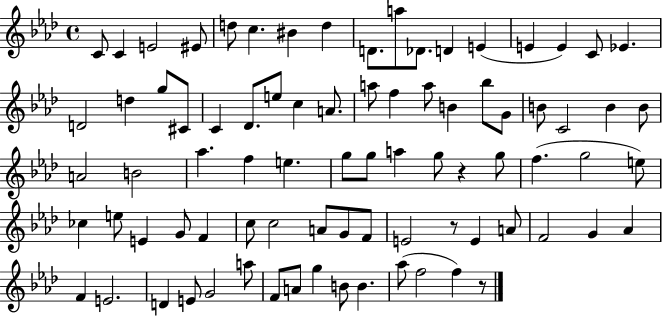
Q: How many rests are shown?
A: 3